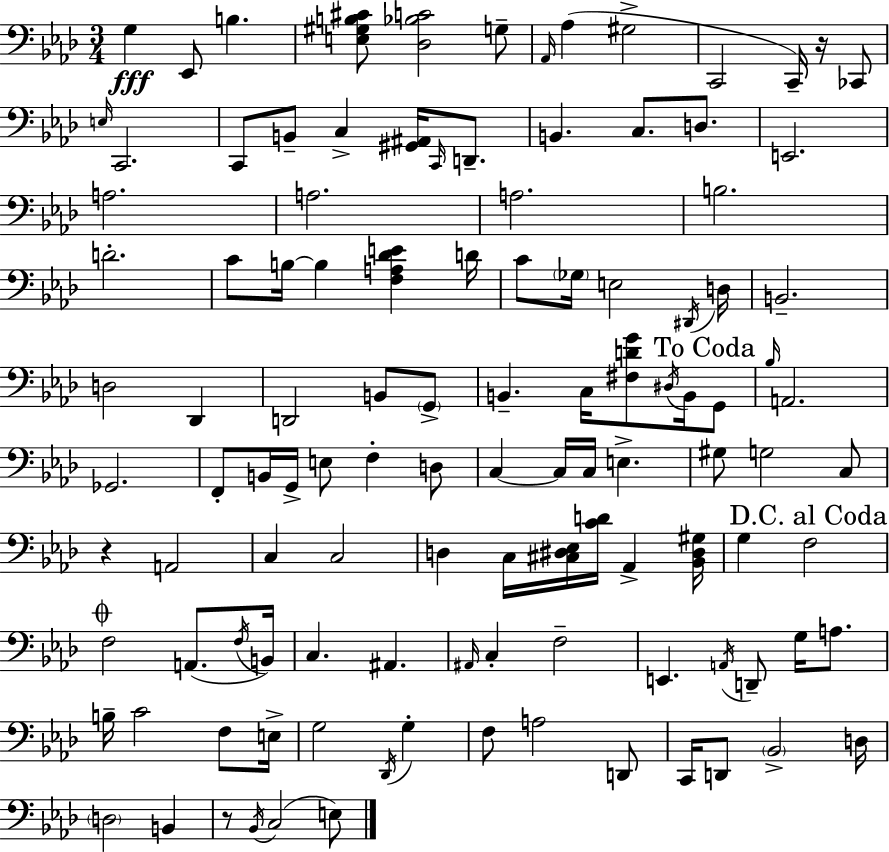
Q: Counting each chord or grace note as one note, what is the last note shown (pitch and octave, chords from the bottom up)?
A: E3